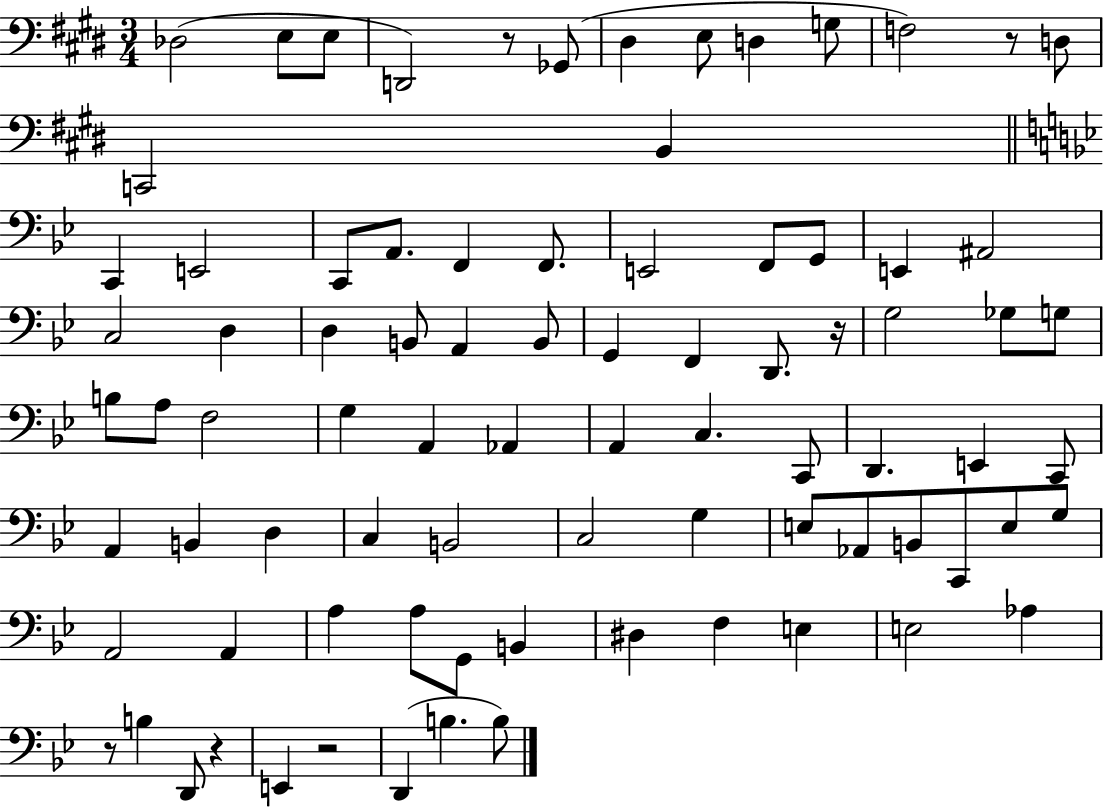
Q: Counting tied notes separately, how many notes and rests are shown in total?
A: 84